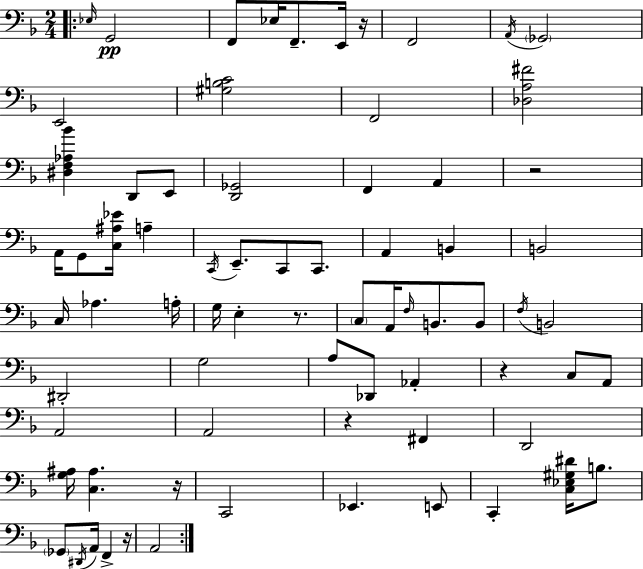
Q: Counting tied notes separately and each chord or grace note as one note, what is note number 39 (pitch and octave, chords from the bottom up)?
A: B2